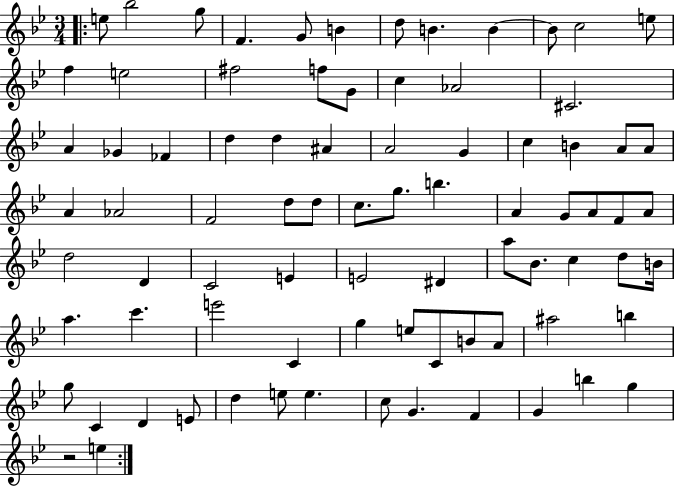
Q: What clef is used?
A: treble